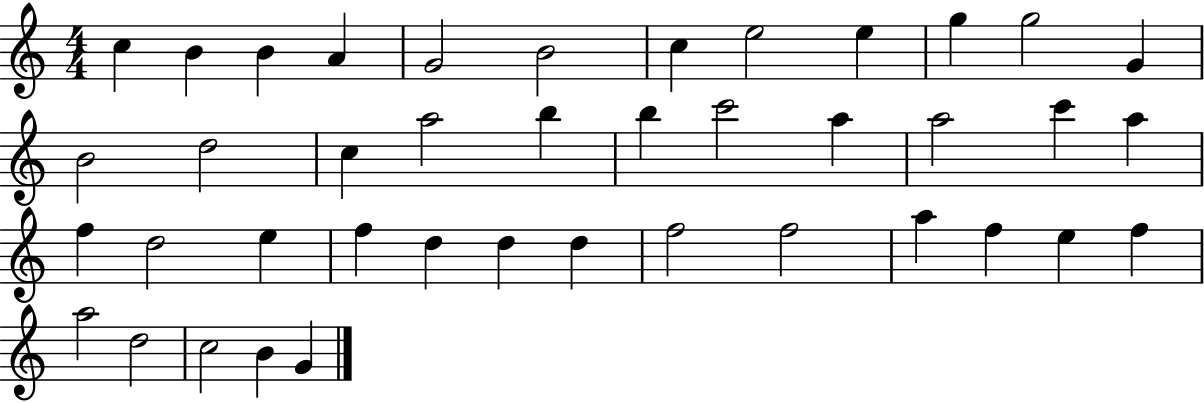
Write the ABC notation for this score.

X:1
T:
M:4/4
L:1/8
K:C
c2 B2 B2 A2 | G4 B4 | c2 e4 e2 | g2 g4 G2 |
B4 d4 | c2 a4 b2 | b2 c'4 a2 | a4 c'2 a2 |
f2 d4 e2 | f2 d2 d2 d2 | f4 f4 | a2 f2 e2 f2 |
a4 d4 | c4 B2 G2 |]